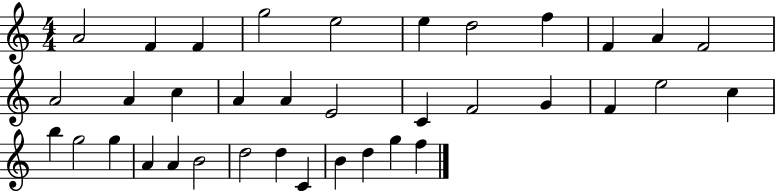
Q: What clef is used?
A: treble